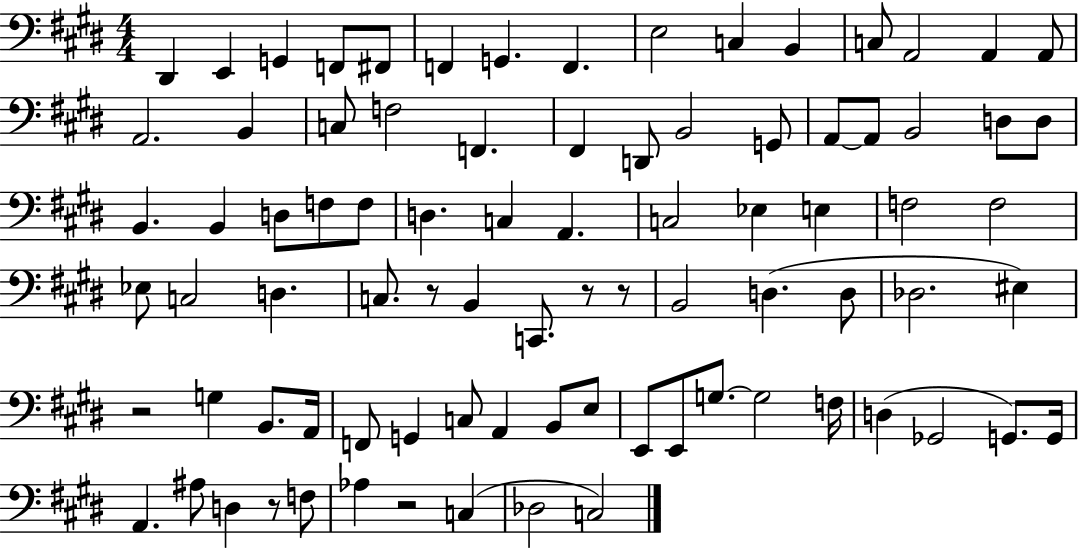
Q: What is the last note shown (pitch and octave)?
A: C3